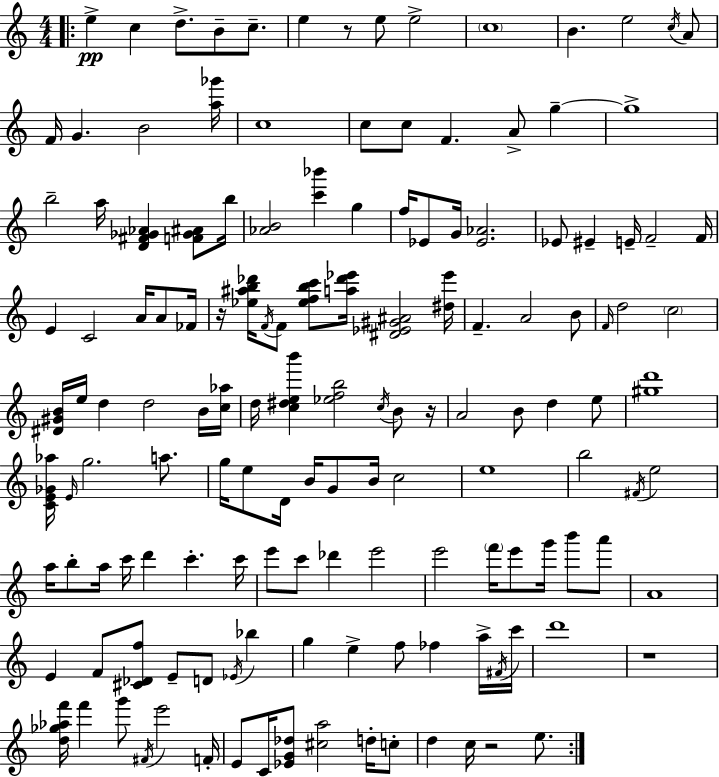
E5/q C5/q D5/e. B4/e C5/e. E5/q R/e E5/e E5/h C5/w B4/q. E5/h {C5/s} A4/e F4/s G4/q. B4/h [A5,Gb6]/s C5/w C5/e C5/e F4/q. A4/e G5/q G5/w B5/h A5/s [D4,F#4,Gb4,Ab4]/q [F4,Gb4,A#4]/e B5/s [Ab4,B4]/h [C6,Bb6]/q G5/q F5/s Eb4/e G4/s [Eb4,Ab4]/h. Eb4/e E#4/q E4/s F4/h F4/s E4/q C4/h A4/s A4/e Fb4/s R/s [Eb5,A#5,B5,Db6]/s {F4/s} F4/e [Eb5,F5,B5,C6]/e [A5,Db6,Eb6]/s [D#4,Eb4,G#4,A#4]/h [D#5,Eb6]/s F4/q. A4/h B4/e {F4/s} D5/h C5/h [D#4,G#4,B4]/s E5/s D5/q D5/h B4/s [C5,Ab5]/s D5/s [C5,D#5,E5,B6]/q [Eb5,F5,B5]/h {C5/s} B4/e R/s A4/h B4/e D5/q E5/e [G#5,D6]/w [C4,E4,Gb4,Ab5]/s {E4/s} G5/h. A5/e. G5/s E5/e D4/s B4/s G4/e B4/s C5/h E5/w B5/h {F#4/s} E5/h A5/s B5/e A5/s C6/s D6/q C6/q. C6/s E6/e C6/e Db6/q E6/h E6/h F6/s E6/e G6/s B6/e A6/e A4/w E4/q F4/e [C#4,Db4,F5]/e E4/e D4/e {Eb4/s} Bb5/q G5/q E5/q F5/e Fb5/q A5/s {F#4/s} C6/s D6/w R/w [D5,Gb5,Ab5,F6]/s F6/q G6/e {F#4/s} E6/h F4/s E4/e C4/s [Eb4,G4,Db5]/e [C#5,A5]/h D5/s C5/e D5/q C5/s R/h E5/e.